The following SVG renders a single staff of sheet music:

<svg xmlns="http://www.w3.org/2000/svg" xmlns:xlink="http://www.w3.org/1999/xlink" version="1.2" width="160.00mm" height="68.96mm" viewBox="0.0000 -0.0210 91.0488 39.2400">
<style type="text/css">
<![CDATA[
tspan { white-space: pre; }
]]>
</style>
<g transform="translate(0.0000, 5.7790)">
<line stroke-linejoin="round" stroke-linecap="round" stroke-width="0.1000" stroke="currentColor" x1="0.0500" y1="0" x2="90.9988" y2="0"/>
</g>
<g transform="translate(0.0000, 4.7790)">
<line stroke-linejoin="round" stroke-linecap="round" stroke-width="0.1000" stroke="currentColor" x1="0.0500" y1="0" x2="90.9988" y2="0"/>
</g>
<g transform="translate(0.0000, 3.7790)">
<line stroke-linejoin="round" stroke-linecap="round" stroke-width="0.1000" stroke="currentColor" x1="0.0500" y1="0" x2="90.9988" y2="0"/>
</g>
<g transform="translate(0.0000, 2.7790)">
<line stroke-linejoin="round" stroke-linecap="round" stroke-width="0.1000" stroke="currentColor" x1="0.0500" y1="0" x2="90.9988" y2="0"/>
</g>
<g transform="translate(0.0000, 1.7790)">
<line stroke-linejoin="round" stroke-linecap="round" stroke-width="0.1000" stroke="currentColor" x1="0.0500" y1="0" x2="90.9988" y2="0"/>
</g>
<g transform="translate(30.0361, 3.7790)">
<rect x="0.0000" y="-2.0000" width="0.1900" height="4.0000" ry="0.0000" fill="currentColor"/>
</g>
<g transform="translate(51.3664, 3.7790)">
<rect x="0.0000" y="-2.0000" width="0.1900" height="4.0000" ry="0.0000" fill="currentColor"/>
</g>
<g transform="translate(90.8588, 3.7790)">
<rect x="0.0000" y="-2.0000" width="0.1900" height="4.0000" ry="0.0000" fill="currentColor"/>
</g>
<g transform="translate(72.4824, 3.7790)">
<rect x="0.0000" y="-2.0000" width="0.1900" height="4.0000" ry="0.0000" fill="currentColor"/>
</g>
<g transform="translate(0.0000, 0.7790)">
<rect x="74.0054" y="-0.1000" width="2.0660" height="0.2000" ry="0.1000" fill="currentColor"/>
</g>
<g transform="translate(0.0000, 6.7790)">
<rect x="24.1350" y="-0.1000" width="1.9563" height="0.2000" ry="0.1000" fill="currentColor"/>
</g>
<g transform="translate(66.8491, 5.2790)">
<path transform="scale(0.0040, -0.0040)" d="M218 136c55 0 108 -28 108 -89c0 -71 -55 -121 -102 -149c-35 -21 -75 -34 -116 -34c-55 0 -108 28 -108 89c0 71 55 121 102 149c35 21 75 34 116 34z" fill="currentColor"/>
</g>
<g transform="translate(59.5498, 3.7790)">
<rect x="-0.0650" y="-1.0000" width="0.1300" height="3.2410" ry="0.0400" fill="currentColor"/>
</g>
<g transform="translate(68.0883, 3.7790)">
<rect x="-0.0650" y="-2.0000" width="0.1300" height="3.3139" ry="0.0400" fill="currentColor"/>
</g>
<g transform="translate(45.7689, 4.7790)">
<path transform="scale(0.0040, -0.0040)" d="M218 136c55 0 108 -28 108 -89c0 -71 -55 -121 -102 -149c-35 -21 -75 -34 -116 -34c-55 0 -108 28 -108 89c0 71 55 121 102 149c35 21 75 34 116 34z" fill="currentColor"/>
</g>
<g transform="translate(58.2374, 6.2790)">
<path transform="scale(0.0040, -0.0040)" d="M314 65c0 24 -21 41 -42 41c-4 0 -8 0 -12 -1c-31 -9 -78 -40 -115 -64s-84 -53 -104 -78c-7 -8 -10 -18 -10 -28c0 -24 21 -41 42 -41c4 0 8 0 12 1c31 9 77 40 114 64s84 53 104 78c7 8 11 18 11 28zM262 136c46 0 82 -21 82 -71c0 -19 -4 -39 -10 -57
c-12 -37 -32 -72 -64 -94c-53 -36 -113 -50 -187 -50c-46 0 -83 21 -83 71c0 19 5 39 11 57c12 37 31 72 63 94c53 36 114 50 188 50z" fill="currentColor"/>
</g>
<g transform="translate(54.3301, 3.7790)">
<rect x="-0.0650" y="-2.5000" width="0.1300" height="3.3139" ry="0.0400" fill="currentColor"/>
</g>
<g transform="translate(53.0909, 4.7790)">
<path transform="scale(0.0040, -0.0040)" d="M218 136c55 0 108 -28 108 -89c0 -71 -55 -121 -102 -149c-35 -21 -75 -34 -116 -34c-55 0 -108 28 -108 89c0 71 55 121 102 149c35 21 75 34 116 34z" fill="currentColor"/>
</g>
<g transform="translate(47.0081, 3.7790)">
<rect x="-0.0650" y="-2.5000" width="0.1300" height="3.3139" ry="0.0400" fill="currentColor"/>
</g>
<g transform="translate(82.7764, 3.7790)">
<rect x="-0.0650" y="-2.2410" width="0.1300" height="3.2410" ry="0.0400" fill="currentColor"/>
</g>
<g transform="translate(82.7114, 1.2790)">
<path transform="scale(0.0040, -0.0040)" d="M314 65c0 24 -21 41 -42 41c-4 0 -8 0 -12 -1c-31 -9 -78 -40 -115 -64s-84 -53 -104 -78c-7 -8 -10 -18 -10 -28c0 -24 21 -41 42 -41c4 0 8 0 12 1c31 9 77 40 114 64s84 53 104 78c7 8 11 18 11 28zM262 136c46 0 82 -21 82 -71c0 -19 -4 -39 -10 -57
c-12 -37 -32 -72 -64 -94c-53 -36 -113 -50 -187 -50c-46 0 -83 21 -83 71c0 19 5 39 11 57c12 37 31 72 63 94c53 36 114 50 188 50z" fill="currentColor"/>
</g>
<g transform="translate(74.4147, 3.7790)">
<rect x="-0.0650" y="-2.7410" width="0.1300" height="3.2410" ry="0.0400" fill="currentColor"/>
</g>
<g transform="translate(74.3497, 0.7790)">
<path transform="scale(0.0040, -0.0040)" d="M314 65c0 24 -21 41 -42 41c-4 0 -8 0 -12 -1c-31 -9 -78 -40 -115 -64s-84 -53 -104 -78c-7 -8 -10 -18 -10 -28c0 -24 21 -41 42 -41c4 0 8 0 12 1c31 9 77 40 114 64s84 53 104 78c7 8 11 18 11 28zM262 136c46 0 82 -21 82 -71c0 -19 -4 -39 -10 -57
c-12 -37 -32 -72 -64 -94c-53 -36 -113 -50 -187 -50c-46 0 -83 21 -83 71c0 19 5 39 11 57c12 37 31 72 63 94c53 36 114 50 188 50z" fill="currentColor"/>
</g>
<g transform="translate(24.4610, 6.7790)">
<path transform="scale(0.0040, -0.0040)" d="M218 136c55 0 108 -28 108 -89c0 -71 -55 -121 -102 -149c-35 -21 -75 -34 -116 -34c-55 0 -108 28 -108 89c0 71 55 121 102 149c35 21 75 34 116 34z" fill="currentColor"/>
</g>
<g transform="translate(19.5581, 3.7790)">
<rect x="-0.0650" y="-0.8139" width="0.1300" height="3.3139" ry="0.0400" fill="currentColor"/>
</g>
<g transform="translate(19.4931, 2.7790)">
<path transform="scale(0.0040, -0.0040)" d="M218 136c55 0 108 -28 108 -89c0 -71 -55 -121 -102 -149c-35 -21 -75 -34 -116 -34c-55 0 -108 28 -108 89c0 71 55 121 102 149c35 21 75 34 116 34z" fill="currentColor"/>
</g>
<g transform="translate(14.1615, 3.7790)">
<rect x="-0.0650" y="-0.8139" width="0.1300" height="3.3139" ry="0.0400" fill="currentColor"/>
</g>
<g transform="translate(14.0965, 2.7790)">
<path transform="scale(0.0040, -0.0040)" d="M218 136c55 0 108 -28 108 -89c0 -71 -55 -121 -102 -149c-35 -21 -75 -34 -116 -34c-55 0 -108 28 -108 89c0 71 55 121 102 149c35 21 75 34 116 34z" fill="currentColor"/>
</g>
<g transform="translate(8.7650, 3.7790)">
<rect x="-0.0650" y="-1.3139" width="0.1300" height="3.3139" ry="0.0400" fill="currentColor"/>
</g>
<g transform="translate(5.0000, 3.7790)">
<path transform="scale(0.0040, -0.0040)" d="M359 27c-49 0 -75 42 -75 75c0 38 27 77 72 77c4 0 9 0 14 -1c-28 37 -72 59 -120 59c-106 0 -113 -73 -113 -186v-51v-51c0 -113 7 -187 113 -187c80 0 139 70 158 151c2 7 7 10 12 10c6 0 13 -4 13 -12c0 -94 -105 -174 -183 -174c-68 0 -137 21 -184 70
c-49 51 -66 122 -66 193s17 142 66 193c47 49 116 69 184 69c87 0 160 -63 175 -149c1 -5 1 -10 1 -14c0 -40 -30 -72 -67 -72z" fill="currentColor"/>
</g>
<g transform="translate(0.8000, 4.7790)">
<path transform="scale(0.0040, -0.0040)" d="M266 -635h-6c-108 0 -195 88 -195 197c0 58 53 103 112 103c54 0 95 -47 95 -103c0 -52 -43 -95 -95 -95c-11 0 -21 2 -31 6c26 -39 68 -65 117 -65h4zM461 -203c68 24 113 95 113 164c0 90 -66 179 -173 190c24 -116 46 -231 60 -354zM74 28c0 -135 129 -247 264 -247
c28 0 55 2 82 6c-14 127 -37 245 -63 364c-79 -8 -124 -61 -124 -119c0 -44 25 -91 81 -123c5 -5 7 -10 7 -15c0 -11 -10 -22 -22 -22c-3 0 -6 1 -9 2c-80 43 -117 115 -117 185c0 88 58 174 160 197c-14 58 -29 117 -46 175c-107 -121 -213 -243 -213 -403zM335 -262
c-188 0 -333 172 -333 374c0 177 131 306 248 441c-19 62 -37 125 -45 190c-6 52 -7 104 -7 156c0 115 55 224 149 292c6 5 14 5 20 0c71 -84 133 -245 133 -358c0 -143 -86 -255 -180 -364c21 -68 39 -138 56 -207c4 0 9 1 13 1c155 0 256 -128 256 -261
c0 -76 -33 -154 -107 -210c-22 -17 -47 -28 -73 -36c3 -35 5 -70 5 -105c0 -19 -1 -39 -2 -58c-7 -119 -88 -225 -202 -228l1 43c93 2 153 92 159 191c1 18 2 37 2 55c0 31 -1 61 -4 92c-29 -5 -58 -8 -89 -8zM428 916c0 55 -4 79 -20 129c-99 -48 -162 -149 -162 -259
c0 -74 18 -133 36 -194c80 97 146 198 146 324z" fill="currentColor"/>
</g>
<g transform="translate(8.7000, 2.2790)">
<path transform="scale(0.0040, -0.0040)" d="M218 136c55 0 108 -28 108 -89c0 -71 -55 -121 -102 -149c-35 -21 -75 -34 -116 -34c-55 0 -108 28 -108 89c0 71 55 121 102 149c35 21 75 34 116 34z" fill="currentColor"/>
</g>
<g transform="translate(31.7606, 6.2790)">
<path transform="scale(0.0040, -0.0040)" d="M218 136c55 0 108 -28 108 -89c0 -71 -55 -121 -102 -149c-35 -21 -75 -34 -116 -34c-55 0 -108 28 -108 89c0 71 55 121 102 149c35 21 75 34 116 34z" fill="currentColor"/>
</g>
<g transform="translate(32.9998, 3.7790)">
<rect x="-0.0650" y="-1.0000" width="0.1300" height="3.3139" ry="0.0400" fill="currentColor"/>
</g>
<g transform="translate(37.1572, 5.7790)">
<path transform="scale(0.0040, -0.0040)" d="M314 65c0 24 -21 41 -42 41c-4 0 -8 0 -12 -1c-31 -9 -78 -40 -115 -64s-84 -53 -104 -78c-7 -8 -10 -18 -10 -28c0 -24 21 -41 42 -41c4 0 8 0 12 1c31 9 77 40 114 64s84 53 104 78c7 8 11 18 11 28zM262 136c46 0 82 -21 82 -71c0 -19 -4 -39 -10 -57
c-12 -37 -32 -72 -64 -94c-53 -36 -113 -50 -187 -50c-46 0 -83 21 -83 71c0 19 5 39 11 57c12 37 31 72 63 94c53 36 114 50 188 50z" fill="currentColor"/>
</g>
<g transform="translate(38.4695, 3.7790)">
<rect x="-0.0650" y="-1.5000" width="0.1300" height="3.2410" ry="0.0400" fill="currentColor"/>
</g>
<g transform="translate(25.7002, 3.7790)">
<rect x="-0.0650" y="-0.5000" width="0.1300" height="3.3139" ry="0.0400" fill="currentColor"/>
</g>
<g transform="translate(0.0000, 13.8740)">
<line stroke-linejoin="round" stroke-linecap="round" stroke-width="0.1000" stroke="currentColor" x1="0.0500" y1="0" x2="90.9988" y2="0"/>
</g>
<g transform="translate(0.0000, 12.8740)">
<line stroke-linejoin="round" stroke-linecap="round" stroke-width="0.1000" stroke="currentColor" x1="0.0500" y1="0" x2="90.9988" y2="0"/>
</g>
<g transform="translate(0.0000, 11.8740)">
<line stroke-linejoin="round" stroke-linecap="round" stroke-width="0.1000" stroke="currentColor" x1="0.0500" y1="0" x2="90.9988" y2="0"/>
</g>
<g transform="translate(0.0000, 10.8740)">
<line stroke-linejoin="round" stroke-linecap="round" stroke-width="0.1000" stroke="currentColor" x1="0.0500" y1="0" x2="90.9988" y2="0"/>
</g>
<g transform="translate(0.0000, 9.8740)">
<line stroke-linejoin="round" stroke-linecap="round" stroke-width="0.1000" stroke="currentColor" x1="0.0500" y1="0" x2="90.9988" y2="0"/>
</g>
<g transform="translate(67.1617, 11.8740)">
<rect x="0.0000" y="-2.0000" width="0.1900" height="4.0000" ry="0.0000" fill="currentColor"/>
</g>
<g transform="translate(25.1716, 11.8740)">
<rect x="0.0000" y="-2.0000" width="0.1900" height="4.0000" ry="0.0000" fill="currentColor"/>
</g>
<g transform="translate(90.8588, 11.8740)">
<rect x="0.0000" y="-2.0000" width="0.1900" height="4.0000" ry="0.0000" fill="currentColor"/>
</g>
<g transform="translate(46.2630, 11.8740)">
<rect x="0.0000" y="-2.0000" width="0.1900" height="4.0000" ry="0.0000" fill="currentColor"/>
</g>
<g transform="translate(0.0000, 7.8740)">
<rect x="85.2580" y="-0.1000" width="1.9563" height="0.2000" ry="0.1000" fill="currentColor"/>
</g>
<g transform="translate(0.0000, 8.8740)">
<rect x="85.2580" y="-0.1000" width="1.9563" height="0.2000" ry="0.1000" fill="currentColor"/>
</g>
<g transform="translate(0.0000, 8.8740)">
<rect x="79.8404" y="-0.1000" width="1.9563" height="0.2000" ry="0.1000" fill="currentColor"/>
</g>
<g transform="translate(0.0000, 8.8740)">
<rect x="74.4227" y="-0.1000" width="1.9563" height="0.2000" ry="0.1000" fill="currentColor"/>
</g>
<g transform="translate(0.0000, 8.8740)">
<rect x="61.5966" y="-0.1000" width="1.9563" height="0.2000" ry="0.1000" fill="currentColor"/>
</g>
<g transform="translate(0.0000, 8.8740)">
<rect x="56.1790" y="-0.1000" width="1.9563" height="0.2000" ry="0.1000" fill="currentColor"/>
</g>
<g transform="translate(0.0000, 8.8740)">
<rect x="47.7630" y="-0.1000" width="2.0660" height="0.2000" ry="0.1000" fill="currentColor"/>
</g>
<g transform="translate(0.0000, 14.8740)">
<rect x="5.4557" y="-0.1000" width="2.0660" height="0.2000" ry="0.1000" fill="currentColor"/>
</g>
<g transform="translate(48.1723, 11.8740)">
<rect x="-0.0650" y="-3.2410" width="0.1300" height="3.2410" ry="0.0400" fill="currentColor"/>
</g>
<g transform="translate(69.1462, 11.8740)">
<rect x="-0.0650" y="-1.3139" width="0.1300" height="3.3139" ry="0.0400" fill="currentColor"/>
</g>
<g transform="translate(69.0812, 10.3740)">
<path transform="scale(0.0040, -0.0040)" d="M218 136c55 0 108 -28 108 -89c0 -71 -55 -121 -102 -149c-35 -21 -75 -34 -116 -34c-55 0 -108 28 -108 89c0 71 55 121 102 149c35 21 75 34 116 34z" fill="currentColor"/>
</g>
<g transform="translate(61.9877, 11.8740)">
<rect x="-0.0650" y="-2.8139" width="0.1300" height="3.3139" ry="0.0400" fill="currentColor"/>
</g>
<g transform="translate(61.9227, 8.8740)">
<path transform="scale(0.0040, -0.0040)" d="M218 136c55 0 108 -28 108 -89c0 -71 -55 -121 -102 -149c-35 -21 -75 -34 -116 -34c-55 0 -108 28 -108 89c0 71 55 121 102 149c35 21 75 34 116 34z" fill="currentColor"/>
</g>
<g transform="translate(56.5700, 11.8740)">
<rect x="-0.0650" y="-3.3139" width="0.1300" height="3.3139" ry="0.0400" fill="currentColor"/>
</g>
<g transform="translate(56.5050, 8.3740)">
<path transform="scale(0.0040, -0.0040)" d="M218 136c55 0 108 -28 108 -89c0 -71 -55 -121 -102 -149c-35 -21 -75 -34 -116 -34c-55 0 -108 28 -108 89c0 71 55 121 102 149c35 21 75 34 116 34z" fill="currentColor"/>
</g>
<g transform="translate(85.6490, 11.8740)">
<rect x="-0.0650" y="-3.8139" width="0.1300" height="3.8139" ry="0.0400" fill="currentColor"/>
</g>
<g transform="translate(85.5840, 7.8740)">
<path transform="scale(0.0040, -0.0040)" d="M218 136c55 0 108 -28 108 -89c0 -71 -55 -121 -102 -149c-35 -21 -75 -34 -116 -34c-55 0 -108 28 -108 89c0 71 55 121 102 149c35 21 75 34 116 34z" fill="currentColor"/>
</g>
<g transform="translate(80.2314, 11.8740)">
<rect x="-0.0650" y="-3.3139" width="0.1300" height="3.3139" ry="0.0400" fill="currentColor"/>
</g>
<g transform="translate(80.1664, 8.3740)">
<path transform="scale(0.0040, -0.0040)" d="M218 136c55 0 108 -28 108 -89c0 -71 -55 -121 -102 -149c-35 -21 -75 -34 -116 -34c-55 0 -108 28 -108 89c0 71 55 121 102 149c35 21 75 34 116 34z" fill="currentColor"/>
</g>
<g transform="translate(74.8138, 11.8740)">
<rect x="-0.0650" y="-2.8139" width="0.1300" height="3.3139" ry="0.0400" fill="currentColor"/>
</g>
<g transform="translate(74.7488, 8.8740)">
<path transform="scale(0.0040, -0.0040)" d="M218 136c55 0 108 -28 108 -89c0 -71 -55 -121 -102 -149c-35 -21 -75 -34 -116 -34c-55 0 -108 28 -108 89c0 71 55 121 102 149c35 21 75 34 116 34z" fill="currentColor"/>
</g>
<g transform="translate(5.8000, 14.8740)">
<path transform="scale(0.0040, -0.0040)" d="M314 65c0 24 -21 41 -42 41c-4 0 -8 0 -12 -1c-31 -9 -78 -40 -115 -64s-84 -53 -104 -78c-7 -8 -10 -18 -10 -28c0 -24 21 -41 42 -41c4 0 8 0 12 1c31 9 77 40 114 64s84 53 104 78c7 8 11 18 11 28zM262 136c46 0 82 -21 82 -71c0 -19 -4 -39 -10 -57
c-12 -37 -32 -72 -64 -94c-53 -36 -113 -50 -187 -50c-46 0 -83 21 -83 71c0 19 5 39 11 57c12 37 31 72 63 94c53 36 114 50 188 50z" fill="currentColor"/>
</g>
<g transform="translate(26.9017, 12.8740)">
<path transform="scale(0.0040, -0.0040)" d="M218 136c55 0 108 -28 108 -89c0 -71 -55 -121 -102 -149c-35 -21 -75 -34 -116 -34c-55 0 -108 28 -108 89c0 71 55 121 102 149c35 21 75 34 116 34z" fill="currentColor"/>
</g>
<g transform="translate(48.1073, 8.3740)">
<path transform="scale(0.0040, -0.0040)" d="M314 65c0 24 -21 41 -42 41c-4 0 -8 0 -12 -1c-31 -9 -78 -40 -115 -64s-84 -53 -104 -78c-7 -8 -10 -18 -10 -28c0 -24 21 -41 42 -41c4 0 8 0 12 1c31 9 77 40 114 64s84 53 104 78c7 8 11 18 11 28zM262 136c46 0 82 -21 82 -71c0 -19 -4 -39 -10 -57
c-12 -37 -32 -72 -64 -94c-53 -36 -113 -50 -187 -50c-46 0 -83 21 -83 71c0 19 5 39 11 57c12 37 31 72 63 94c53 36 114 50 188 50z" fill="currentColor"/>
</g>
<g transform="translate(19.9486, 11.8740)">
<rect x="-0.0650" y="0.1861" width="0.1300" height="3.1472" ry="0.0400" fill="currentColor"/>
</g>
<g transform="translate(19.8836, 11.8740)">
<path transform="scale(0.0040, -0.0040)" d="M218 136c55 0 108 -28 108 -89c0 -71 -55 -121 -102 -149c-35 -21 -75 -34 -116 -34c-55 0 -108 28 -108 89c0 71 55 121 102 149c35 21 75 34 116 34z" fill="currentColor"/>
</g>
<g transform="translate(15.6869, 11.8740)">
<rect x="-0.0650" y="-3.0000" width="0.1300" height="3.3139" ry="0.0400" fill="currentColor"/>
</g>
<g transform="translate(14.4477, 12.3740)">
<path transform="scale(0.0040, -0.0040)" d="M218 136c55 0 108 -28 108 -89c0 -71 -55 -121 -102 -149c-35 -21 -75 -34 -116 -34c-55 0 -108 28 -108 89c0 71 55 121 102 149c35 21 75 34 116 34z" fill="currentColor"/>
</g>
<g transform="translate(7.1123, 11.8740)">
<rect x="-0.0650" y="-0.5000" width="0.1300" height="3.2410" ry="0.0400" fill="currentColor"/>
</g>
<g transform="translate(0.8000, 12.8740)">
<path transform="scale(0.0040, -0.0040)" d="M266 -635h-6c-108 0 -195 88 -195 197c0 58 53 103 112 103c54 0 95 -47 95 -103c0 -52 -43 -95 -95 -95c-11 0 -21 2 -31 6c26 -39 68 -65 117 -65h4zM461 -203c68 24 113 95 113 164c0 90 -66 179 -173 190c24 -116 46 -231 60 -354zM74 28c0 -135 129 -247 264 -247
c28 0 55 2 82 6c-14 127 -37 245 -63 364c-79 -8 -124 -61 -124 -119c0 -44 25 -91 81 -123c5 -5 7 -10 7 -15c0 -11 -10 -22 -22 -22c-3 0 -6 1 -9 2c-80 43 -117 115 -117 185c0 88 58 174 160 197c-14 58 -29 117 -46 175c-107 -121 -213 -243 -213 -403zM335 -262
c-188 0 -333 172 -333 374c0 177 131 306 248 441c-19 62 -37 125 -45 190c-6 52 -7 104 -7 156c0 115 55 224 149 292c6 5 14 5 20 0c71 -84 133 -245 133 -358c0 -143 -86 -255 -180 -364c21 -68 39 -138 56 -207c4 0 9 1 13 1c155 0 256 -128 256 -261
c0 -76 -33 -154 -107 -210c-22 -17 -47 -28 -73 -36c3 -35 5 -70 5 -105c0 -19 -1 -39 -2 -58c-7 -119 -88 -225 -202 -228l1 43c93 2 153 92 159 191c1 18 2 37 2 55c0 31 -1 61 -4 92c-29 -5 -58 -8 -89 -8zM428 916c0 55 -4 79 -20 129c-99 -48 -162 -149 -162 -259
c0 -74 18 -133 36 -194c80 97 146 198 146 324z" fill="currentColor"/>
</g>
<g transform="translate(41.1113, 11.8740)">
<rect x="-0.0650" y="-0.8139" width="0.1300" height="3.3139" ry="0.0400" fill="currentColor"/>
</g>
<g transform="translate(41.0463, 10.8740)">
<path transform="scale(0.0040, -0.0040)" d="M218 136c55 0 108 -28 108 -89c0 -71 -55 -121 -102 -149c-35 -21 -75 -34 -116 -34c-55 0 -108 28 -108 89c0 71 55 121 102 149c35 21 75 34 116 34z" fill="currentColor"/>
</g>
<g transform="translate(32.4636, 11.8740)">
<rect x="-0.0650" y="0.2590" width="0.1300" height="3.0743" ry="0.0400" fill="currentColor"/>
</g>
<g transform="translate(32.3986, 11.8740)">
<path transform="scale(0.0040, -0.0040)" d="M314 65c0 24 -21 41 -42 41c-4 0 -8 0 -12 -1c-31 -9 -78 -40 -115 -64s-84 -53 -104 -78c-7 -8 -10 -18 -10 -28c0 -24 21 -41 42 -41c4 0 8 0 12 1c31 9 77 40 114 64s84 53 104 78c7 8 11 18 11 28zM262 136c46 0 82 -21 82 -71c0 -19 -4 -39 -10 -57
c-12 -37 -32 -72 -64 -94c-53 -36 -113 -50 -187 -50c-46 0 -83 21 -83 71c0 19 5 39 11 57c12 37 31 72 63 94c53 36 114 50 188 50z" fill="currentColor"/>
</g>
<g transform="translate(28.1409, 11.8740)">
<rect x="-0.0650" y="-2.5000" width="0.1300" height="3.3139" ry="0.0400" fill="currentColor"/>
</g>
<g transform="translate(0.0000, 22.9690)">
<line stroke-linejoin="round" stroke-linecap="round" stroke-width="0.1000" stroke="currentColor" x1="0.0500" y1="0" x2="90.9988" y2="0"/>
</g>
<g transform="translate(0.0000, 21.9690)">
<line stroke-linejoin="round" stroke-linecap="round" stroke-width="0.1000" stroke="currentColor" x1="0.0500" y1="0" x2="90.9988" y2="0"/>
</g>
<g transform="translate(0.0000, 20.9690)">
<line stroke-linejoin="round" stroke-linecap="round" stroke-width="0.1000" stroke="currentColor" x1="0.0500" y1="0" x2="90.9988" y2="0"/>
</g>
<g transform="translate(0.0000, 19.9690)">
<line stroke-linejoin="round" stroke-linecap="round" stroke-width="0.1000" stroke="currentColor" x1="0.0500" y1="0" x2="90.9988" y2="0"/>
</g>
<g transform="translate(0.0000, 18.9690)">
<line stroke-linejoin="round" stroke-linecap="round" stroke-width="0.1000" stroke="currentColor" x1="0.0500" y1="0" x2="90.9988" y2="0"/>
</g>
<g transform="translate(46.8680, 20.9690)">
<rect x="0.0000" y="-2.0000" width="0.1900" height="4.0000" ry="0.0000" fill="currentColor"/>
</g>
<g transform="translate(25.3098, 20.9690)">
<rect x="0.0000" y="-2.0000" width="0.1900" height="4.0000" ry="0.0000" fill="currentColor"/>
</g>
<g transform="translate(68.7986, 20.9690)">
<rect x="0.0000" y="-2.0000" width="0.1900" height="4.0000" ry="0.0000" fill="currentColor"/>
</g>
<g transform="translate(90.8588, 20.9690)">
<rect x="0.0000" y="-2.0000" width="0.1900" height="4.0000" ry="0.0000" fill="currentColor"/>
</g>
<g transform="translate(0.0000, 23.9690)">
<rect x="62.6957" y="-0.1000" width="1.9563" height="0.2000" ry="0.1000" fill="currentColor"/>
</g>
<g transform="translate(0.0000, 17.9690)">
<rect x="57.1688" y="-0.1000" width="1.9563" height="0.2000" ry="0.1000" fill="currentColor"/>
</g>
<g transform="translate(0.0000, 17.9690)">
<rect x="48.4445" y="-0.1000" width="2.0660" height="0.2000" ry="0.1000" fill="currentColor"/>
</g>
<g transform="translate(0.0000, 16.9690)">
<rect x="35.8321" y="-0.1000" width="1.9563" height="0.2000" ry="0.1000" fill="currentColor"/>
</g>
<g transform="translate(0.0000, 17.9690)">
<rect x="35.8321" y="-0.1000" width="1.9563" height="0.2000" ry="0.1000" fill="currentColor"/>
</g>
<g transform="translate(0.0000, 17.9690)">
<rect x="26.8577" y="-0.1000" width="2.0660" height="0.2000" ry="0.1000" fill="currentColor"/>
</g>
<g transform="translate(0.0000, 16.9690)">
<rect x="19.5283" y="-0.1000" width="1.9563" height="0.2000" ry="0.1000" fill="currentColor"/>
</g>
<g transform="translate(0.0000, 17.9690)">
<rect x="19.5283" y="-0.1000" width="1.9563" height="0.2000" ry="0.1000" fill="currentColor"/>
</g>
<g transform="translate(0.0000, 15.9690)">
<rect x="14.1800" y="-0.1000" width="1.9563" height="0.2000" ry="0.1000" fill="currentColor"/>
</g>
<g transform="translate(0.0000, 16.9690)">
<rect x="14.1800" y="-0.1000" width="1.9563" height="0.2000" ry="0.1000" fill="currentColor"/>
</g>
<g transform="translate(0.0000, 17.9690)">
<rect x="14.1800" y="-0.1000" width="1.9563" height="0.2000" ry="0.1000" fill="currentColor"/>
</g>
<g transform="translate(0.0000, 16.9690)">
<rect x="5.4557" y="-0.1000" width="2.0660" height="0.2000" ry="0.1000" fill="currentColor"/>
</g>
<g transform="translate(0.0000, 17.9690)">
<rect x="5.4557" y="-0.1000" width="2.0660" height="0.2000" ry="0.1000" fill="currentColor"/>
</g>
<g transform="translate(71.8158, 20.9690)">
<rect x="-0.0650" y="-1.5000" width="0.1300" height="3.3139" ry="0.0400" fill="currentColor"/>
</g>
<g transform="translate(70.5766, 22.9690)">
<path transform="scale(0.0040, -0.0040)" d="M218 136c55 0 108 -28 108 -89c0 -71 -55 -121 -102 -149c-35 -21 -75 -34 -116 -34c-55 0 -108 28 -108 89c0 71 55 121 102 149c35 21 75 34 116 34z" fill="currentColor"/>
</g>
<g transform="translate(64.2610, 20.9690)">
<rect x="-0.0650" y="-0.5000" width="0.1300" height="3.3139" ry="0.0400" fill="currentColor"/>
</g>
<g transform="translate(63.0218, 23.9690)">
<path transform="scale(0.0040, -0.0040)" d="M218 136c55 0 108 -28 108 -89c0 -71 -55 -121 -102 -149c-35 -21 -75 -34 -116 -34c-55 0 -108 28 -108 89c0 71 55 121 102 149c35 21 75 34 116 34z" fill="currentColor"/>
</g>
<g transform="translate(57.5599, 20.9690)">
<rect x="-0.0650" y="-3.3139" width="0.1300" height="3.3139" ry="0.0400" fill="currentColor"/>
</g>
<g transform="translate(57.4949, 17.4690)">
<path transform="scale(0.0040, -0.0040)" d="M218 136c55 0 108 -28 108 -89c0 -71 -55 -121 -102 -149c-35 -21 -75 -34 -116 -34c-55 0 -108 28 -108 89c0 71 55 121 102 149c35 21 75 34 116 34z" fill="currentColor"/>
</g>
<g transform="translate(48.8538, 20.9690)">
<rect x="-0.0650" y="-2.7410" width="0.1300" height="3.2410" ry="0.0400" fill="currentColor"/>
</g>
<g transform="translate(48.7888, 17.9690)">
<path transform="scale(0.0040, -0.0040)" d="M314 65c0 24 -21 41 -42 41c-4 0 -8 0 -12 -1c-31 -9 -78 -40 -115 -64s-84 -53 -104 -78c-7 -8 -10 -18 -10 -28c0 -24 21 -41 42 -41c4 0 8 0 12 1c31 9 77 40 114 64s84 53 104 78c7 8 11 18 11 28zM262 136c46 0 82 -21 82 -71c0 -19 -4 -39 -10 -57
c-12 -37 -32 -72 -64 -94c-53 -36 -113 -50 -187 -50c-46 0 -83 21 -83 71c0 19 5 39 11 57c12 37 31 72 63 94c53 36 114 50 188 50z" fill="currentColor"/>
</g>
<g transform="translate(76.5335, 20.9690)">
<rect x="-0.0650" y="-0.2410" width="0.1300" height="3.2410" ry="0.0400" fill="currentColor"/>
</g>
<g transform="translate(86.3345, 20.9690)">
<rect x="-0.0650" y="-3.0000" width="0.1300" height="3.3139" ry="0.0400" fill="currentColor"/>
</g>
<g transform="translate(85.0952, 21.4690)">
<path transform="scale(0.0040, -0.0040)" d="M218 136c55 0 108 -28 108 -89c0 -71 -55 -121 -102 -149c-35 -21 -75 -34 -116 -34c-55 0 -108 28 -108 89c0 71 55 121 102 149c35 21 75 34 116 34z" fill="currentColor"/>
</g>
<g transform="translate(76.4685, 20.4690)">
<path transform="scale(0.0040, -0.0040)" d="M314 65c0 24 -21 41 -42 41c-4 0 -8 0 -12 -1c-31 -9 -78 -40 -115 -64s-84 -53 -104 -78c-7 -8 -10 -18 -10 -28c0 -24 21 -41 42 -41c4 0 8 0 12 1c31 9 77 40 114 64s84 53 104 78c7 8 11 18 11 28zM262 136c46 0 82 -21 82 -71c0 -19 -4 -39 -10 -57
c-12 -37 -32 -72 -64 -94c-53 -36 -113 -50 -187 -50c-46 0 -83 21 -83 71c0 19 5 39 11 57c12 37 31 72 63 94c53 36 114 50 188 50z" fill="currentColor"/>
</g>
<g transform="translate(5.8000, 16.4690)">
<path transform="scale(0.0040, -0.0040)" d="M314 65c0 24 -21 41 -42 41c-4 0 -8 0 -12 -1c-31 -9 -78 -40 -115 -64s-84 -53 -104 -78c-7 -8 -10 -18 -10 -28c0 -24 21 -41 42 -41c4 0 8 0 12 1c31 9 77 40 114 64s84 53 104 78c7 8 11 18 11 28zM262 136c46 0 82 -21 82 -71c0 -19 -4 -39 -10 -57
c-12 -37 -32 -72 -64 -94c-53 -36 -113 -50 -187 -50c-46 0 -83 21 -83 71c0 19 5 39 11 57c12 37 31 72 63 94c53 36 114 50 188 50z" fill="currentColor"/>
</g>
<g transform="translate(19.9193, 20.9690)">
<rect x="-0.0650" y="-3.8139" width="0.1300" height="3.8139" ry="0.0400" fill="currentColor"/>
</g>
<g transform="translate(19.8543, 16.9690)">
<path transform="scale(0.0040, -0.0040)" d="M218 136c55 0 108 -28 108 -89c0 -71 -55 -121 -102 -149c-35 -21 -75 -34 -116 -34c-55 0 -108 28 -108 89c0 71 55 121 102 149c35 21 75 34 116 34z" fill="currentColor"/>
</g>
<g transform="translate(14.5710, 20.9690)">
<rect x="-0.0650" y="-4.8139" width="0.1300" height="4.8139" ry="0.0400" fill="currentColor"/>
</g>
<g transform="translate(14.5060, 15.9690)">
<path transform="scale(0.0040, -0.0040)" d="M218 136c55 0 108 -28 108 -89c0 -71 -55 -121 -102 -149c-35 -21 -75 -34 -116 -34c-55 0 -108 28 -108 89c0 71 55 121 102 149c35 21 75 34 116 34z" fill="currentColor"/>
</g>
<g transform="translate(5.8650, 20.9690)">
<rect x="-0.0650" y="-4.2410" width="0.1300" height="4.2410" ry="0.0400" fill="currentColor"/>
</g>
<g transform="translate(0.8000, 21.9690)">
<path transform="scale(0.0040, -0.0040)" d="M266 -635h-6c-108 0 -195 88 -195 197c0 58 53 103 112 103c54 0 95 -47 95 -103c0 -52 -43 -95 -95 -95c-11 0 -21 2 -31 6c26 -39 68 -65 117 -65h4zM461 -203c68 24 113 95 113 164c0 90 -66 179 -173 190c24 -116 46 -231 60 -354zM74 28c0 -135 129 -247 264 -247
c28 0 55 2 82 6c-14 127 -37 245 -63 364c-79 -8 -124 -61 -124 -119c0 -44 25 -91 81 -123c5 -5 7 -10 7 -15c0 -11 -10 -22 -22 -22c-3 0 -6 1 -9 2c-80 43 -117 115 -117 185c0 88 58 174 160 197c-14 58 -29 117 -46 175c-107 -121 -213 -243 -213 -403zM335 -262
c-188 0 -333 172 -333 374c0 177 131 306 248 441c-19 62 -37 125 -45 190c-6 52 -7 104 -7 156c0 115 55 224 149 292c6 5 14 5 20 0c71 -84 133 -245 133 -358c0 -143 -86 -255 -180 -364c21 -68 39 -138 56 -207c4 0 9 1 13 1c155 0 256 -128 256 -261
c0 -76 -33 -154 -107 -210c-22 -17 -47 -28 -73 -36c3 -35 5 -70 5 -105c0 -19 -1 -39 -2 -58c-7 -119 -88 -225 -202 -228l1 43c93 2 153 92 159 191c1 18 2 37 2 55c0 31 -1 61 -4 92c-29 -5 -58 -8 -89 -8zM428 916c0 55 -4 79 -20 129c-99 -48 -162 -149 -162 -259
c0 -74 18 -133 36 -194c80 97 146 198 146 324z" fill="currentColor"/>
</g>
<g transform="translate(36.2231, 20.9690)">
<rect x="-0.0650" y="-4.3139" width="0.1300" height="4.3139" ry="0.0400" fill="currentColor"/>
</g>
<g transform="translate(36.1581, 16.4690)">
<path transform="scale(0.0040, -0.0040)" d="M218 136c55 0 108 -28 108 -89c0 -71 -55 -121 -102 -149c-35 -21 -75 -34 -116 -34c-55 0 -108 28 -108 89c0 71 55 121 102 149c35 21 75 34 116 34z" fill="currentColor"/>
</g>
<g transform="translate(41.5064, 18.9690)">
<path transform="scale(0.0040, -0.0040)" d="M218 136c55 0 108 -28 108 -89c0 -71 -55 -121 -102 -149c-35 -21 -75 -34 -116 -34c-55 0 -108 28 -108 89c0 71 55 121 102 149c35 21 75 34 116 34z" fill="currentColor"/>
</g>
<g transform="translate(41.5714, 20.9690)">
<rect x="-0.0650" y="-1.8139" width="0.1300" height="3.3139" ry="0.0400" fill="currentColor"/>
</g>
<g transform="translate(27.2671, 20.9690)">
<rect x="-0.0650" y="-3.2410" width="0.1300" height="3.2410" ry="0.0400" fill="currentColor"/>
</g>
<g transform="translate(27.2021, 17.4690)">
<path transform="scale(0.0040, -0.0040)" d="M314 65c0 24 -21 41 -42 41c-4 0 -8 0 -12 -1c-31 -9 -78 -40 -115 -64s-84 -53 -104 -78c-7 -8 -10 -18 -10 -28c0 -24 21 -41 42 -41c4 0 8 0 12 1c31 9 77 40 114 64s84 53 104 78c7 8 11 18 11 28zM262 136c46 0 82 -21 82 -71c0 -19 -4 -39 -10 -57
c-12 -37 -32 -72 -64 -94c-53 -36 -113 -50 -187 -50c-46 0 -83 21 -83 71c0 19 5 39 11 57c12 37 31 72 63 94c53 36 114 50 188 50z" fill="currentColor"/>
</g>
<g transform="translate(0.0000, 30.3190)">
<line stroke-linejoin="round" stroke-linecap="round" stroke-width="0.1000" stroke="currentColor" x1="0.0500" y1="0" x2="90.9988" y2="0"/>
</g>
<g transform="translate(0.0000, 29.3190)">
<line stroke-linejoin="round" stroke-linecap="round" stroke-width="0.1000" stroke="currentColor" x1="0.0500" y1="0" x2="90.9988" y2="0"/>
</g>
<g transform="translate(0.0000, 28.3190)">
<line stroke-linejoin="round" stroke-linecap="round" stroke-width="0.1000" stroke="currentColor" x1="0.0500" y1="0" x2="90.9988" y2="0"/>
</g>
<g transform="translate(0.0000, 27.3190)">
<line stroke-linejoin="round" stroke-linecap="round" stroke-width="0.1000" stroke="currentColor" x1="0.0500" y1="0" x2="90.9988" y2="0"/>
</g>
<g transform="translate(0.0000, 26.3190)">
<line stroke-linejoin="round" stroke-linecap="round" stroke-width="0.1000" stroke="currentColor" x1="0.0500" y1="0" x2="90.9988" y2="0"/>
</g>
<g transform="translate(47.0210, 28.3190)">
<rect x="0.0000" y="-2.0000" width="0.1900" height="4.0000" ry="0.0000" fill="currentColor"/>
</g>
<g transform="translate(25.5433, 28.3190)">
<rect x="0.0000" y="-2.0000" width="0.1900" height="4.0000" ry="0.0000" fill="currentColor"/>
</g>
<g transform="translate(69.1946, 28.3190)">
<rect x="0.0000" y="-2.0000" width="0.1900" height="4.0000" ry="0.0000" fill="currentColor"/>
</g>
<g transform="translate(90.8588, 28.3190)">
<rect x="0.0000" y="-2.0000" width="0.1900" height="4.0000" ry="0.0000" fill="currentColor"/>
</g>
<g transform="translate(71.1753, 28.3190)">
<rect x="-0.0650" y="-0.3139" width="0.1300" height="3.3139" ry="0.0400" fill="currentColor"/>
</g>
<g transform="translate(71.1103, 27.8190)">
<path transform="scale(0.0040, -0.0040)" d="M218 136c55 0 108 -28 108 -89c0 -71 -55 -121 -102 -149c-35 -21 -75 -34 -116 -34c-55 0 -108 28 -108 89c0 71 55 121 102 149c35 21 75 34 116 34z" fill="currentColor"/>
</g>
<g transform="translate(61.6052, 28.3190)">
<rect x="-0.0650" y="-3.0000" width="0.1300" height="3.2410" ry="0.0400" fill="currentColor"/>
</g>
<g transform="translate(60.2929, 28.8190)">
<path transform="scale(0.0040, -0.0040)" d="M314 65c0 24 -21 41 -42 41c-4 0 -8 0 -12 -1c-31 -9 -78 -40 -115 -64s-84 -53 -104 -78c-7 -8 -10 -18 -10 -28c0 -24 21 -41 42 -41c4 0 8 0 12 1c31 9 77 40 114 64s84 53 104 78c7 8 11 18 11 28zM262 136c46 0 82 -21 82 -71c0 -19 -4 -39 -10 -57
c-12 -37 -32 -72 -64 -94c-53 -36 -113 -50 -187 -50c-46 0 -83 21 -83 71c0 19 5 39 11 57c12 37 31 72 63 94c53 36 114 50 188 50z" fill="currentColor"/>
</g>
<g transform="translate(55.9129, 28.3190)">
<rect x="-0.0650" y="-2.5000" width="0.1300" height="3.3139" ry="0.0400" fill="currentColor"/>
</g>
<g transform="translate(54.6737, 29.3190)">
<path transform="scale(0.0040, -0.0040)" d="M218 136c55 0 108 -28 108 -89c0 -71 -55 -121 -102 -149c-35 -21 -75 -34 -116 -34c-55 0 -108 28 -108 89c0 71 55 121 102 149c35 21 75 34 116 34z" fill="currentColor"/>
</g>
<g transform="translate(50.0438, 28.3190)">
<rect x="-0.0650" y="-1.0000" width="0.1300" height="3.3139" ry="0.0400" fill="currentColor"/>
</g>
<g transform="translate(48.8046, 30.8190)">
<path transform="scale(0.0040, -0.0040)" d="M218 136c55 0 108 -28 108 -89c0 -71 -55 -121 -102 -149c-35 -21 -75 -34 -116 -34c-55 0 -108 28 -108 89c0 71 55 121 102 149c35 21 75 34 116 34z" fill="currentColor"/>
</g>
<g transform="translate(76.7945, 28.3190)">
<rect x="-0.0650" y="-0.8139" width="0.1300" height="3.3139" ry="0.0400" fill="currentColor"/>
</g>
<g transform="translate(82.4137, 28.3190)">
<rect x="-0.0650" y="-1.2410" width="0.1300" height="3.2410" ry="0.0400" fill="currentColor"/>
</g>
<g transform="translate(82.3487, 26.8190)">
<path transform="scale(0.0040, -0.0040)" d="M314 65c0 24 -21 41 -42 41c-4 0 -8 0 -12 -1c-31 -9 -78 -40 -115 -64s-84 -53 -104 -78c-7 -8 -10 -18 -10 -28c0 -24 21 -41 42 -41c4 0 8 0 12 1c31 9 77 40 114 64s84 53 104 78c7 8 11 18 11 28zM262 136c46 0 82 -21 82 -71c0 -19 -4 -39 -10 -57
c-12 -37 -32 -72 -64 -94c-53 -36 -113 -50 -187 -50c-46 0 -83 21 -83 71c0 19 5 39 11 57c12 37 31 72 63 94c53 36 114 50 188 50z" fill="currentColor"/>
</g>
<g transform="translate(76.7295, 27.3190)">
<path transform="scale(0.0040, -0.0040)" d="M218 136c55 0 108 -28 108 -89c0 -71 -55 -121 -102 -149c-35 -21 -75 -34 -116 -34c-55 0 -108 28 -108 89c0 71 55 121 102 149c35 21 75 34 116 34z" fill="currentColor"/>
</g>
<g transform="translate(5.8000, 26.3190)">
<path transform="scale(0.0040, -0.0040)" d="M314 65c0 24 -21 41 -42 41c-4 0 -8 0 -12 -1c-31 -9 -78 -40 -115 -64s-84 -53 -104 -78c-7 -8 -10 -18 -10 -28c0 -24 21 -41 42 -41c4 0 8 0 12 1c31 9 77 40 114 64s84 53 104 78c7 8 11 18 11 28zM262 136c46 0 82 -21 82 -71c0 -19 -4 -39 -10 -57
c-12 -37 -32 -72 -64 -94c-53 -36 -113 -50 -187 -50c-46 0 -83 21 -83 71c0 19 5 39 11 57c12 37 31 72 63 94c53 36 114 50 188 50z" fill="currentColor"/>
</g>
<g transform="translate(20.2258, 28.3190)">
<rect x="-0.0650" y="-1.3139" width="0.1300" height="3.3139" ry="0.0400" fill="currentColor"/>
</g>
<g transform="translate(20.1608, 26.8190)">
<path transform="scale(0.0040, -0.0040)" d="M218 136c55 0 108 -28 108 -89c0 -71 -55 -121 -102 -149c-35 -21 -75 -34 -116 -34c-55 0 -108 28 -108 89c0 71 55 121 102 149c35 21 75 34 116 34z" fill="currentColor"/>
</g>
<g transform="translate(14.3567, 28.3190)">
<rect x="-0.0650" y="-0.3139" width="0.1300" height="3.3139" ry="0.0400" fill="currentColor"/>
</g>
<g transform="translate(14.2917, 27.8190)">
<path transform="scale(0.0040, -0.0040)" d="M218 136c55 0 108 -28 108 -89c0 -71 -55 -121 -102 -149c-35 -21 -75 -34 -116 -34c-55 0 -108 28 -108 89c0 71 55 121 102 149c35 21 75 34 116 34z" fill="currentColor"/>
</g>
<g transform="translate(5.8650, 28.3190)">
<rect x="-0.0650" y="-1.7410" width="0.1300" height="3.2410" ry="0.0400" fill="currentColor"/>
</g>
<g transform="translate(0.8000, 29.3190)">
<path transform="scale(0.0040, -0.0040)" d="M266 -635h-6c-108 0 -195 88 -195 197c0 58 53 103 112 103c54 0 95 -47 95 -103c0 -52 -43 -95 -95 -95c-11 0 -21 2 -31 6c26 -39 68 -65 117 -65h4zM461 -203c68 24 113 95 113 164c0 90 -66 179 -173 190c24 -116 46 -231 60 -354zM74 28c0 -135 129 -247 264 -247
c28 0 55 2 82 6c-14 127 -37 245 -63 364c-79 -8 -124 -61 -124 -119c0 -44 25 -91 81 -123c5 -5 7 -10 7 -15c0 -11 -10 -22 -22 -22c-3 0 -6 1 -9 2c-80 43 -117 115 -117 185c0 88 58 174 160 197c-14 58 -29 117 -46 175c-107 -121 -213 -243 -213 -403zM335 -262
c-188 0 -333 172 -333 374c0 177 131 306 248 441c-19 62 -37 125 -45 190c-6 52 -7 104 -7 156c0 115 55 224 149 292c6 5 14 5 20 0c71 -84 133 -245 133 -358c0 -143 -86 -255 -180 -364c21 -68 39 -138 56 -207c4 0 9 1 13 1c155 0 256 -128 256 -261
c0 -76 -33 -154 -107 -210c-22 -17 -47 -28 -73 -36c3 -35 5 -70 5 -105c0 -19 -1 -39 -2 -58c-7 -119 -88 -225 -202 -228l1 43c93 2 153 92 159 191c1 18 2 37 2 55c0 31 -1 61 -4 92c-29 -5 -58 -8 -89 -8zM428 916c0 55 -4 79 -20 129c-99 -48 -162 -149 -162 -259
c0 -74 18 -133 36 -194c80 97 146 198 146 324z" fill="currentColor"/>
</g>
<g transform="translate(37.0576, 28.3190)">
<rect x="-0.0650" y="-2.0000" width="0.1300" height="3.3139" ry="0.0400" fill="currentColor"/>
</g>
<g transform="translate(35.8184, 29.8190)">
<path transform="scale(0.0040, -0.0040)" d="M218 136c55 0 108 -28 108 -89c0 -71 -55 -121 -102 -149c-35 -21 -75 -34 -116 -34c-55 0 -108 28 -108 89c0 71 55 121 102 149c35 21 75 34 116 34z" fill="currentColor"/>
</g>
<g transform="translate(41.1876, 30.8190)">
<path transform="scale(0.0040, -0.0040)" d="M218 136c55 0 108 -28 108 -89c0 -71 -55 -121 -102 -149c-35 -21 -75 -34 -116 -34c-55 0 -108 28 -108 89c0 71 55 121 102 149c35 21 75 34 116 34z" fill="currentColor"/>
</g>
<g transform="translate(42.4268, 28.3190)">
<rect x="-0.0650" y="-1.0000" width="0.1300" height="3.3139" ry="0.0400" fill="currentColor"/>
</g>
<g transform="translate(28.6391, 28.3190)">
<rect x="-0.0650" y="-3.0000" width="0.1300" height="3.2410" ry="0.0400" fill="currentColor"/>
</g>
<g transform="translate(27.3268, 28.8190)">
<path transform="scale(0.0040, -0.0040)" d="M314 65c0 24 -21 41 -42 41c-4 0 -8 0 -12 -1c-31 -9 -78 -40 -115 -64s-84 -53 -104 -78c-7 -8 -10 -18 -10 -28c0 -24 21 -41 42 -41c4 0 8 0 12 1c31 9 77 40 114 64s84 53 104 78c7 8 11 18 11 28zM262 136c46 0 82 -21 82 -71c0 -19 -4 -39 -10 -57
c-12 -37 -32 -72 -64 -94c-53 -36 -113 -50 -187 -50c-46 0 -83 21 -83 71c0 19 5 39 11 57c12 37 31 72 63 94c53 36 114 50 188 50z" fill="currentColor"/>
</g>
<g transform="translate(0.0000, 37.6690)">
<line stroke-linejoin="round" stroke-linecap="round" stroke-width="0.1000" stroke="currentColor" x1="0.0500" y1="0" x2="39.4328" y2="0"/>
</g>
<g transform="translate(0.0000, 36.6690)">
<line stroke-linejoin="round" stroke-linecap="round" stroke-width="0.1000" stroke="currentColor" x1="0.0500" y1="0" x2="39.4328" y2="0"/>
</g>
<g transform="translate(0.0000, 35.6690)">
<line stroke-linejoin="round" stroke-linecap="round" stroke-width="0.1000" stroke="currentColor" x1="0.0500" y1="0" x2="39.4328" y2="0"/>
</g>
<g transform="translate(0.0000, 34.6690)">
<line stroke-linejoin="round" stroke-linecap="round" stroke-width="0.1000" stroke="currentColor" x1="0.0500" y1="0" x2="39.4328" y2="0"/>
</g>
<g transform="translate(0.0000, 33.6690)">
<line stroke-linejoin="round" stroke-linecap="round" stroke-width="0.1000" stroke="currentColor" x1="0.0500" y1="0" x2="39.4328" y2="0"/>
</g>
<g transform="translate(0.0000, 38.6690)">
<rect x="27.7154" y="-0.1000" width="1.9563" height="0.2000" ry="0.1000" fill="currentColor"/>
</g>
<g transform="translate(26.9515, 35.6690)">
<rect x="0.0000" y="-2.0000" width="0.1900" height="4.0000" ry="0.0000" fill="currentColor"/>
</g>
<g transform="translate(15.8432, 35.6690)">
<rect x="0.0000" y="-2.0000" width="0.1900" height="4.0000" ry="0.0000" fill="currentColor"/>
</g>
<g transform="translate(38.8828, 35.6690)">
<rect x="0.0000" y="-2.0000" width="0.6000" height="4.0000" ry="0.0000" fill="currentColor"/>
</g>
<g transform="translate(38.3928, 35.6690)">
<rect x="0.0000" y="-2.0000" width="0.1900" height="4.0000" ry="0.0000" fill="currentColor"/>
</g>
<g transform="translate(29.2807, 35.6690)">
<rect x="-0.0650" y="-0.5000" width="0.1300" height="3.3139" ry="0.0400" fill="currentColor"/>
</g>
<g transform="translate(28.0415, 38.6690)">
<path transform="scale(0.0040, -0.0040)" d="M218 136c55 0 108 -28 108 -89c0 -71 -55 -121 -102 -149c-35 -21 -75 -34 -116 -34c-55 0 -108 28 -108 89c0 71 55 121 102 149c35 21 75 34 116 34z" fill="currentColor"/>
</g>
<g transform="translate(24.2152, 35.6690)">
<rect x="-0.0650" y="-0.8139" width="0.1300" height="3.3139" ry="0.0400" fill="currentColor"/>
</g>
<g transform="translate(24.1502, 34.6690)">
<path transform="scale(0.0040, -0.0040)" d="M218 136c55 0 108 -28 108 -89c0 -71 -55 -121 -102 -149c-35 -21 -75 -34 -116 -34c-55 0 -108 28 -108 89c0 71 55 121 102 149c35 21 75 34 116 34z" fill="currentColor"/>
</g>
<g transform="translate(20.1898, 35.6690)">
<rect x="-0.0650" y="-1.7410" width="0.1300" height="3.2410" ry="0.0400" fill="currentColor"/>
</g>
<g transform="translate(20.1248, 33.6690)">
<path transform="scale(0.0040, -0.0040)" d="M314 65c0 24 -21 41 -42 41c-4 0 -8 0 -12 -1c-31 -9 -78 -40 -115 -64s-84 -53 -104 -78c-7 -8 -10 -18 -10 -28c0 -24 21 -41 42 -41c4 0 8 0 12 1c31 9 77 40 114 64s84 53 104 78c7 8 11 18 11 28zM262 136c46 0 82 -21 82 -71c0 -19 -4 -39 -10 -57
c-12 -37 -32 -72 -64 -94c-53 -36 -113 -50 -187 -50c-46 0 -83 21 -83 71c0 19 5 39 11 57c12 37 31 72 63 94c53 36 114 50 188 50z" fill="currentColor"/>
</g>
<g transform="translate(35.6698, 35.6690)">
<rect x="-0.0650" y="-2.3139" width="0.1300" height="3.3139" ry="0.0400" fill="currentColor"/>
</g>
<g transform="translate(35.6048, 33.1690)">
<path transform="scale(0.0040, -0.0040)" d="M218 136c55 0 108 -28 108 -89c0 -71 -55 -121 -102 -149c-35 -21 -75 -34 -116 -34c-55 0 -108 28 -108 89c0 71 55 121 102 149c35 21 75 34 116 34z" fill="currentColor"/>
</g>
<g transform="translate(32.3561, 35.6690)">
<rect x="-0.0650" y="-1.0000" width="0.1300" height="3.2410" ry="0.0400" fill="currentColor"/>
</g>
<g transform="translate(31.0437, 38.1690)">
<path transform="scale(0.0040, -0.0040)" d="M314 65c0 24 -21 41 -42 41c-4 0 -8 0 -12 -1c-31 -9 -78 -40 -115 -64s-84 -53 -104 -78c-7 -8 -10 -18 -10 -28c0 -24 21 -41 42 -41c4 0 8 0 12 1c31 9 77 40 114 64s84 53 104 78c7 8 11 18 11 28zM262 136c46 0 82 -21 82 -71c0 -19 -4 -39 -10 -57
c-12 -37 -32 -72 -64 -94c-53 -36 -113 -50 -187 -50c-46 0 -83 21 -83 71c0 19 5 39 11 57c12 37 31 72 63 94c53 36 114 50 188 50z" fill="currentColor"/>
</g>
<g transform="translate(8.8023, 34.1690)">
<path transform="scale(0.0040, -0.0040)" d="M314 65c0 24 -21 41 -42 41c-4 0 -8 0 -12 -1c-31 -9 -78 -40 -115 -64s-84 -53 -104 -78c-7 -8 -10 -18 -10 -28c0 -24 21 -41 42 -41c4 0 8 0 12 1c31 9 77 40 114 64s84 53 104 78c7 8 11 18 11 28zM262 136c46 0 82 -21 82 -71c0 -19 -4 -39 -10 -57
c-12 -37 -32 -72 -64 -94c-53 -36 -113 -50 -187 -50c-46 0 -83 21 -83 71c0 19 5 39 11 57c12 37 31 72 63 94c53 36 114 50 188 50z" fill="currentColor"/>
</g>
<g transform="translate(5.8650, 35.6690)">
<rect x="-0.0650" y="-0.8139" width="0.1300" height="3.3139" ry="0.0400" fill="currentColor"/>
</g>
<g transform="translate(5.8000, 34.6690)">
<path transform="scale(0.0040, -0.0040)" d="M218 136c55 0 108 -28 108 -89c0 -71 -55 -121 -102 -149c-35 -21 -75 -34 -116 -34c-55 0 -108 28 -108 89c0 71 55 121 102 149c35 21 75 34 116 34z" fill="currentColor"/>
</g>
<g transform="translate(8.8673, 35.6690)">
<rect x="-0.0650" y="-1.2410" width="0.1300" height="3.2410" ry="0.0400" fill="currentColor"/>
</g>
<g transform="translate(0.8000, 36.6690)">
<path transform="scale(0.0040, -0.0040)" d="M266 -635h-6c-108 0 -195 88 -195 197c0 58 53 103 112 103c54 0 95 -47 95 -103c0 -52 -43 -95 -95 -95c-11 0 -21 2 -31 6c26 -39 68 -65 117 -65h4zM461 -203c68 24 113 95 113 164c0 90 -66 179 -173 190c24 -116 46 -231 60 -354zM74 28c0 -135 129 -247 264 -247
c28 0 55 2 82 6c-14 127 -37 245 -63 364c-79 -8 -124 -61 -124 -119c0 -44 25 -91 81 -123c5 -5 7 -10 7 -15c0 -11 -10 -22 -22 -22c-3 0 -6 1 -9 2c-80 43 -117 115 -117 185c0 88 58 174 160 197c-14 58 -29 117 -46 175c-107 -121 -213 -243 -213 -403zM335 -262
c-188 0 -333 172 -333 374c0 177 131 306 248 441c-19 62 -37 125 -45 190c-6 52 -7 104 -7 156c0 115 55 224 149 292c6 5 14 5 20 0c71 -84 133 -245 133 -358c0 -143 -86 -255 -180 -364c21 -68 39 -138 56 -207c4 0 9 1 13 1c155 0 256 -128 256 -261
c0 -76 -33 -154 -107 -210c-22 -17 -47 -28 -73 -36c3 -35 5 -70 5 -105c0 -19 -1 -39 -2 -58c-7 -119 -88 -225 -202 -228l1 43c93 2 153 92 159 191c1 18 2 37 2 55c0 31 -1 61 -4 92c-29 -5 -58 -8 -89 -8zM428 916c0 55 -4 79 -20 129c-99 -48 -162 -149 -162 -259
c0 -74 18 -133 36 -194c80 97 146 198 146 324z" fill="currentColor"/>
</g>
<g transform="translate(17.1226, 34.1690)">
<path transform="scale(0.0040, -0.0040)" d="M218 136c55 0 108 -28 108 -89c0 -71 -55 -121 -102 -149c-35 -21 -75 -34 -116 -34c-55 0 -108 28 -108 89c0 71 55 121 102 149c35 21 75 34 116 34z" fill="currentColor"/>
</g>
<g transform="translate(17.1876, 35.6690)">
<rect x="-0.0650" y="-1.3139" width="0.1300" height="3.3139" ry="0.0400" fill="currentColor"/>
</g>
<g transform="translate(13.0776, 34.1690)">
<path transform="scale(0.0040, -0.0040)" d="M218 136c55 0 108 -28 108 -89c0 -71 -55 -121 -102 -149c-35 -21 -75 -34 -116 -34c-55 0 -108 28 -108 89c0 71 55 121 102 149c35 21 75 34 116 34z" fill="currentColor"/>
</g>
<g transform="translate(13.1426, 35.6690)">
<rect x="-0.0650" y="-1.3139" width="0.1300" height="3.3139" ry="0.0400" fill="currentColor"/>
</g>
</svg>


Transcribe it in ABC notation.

X:1
T:
M:C
L:1/8
K:C
e2 d2 d2 C2 | D2 E4 G2 | G2 D4 F2 | a4 g4 |
C4 A2 B2 | G2 B4 d2 | b4 b2 a2 | e2 a2 b2 c'2 |
d'4 e'2 c'2 | b4 d'2 f2 | a4 b2 C2 | E2 c4 A2 |
f4 c2 e2 | A4 F2 D2 | D2 G2 A4 | c2 d2 e4 |
d2 e4 e2 | e2 f4 d2 | C2 D4 g2 |]